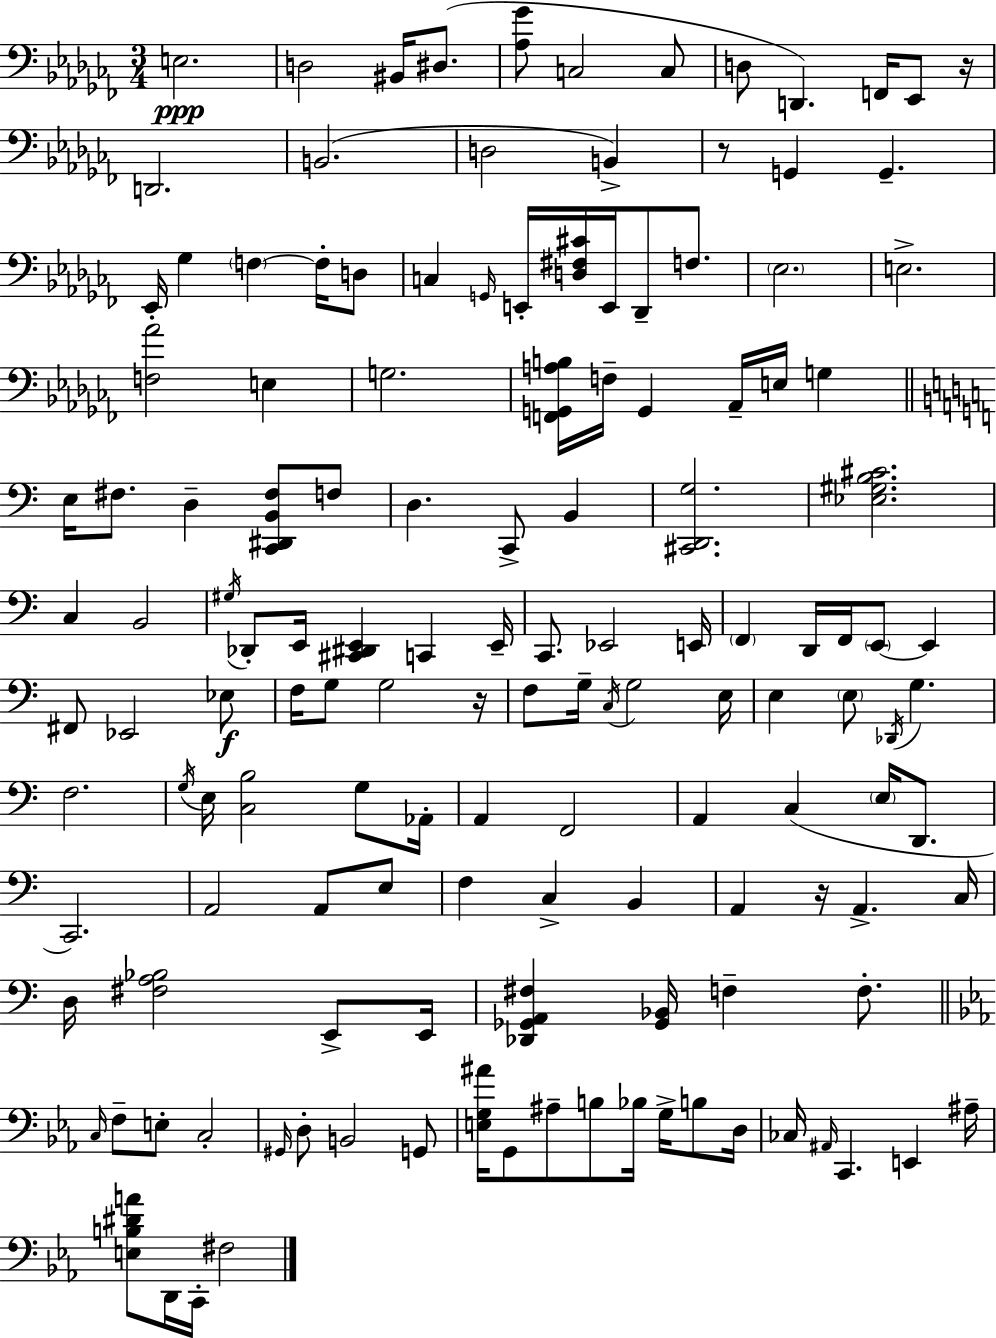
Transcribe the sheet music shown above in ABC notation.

X:1
T:
M:3/4
L:1/8
K:Abm clef=bass
!ppp!=E,6 | =D,4 ^B,,/2 (^D,3/2 | [A,G] =C,4 =C, | =D, =D,,3) =F,,/2 E,, z/2 |
=D,,6 | (=B,,6 | =D,4 !accent!=B,,2) | z =G,,2 !tenuto!=G,,3 |
.E,,/2 G,2 =F,2- .=F,/2 =D, | =C,2 {=G,,/2} .=E,,/2 [=D,^F,^C]/2 =E,,/2 !tenuto!_D,, =F,3/2 | E,6 | !accent!=E,6 |
[=F,A]4 =E,2 | =G,6 | [=F,,=G,,=A,=B,]/2 !tenuto!=F,/2 =G,,2 !tenuto!_A,,/2 =E,/2 =G,2 ||
K:Am clef=bass
E,/2 ^F,3/2 !tenuto!D,2 [C,,^D,,B,,^F,] =F, | D,3 !accent!C,, B,,2 | [^C,,D,,G,]6 | [_E,^G,B,^C]6 |
C,2 B,,4 | {/^G,/2} ._D,, E,,/2 [^C,,^D,,E,,]2 =C,,2 !tenuto!E,,/2 | C,,3/2 _E,,4 =E,,/2 | F,,2 D,,/2 F,,/2 E,,- E,,2 |
^F,, _E,,4 !f!_E, | F,/2 G, G,4 z/2 | F, !tenuto!G,/2 {/C,/2} G,4 E,/2 | E,2 E, {/_D,,/2} G,3 |
F,6 | {/G,/2} E,/2 [C,B,]4 G, ._A,,/2 | A,,2 F,,4 | A,,2 (C,2 E,/2 D,,3/2 |
C,,6) | A,,4 A,, E, | F,2 !accent!C,2 B,,2 | A,,2 z/2 !accent!A,,3 C,/2 |
D,/2 [^F,A,_B,]4 !accent!E,, E,,/2 | [_D,,_G,,A,,^F,]2 [_G,,_B,,]/2 !tenuto!=F,2 .=F,3/2 ||
K:Cm clef=bass
{C,/2} !tenuto!F, .=E, .C,4 | {^G,,/2} .D, =B,,4 =G,, | [=E,G,^A]/2 G,, !tenuto!^A, =B, _B,/2 !accent!G,/2 =B, D,/2 | _C,/2 {^A,,/2} =C,,3 =E,,2 !tenuto!^A,/2 |
[=E,=B,^D=A] =D,,/2 .C,,/2 ^F,4 |]